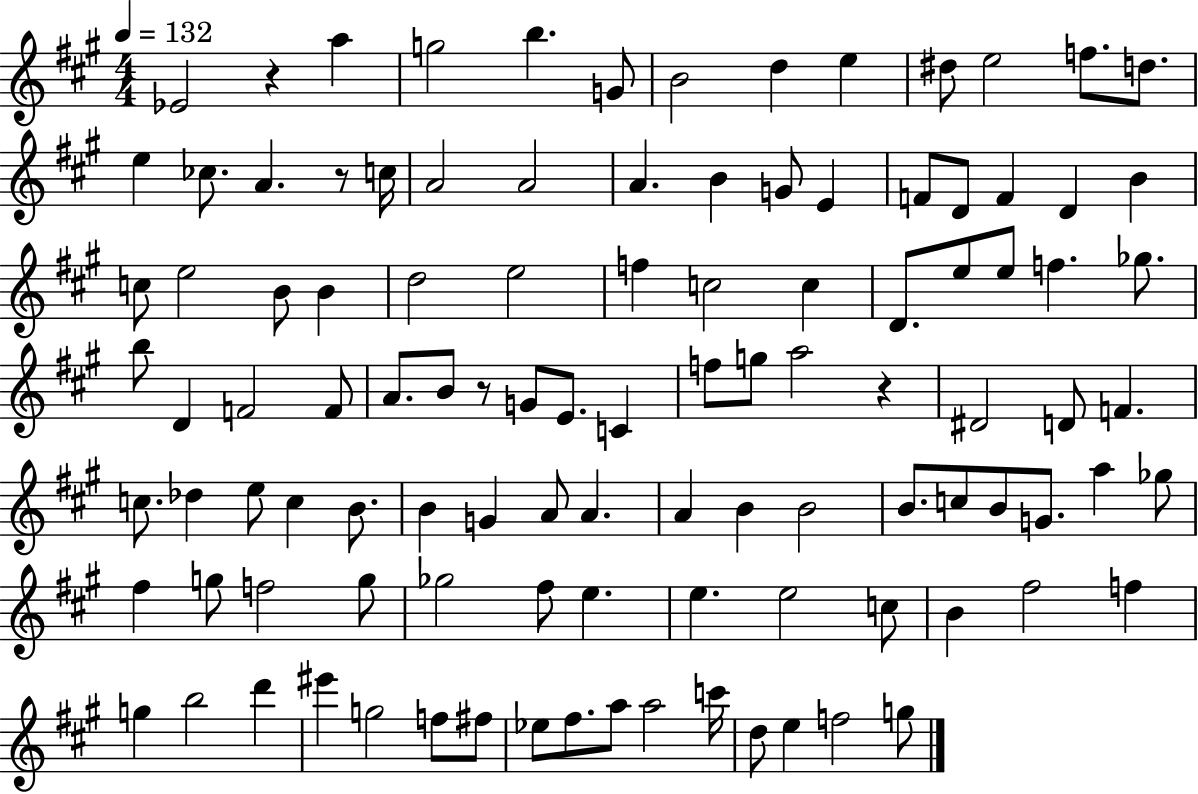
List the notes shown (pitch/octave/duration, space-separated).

Eb4/h R/q A5/q G5/h B5/q. G4/e B4/h D5/q E5/q D#5/e E5/h F5/e. D5/e. E5/q Cb5/e. A4/q. R/e C5/s A4/h A4/h A4/q. B4/q G4/e E4/q F4/e D4/e F4/q D4/q B4/q C5/e E5/h B4/e B4/q D5/h E5/h F5/q C5/h C5/q D4/e. E5/e E5/e F5/q. Gb5/e. B5/e D4/q F4/h F4/e A4/e. B4/e R/e G4/e E4/e. C4/q F5/e G5/e A5/h R/q D#4/h D4/e F4/q. C5/e. Db5/q E5/e C5/q B4/e. B4/q G4/q A4/e A4/q. A4/q B4/q B4/h B4/e. C5/e B4/e G4/e. A5/q Gb5/e F#5/q G5/e F5/h G5/e Gb5/h F#5/e E5/q. E5/q. E5/h C5/e B4/q F#5/h F5/q G5/q B5/h D6/q E#6/q G5/h F5/e F#5/e Eb5/e F#5/e. A5/e A5/h C6/s D5/e E5/q F5/h G5/e